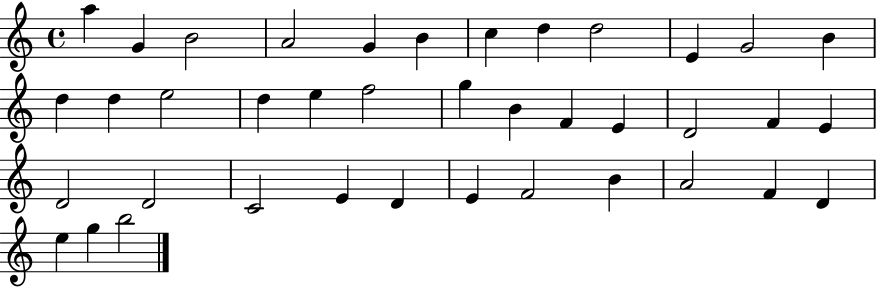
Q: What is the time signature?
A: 4/4